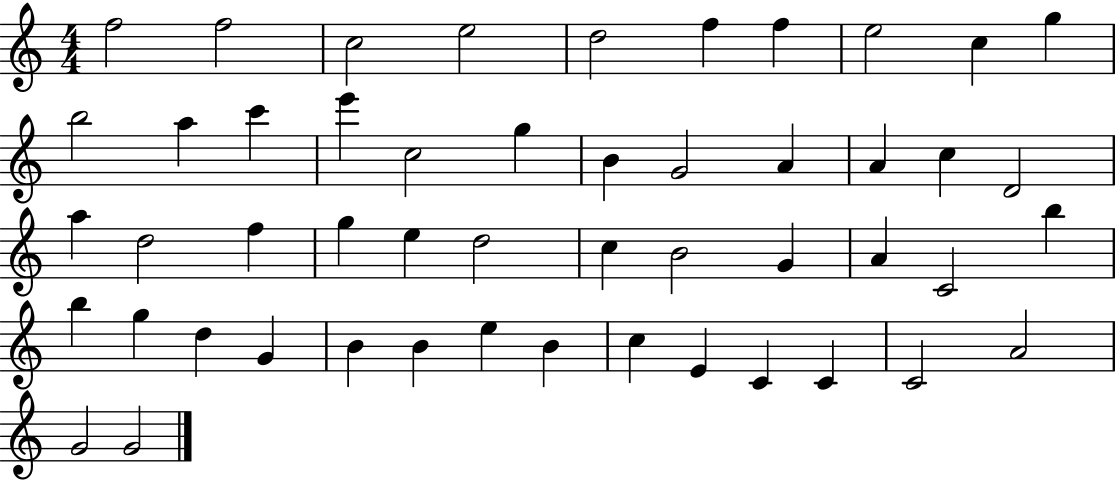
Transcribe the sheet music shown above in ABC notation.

X:1
T:
M:4/4
L:1/8
K:C
f4 f4 | c4 e4 | d4 f2 f2 | e4 c2 g2 |
b4 a2 c'2 | e'2 c4 g2 | B2 G4 A2 | A2 c2 D4 |
a2 d4 f2 | g2 e2 d4 | c2 B4 G2 | A2 C4 b2 |
b2 g2 d2 G2 | B2 B2 e2 B2 | c2 E2 C2 C2 | C4 A4 |
G4 G4 |]